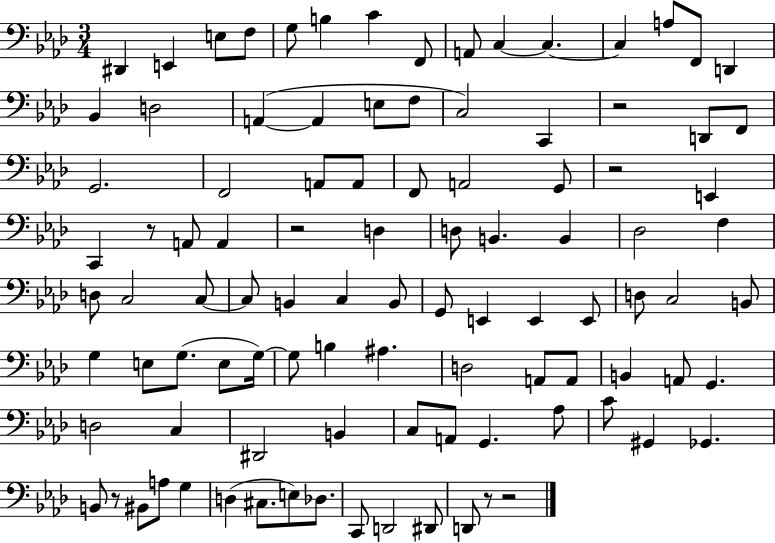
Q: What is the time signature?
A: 3/4